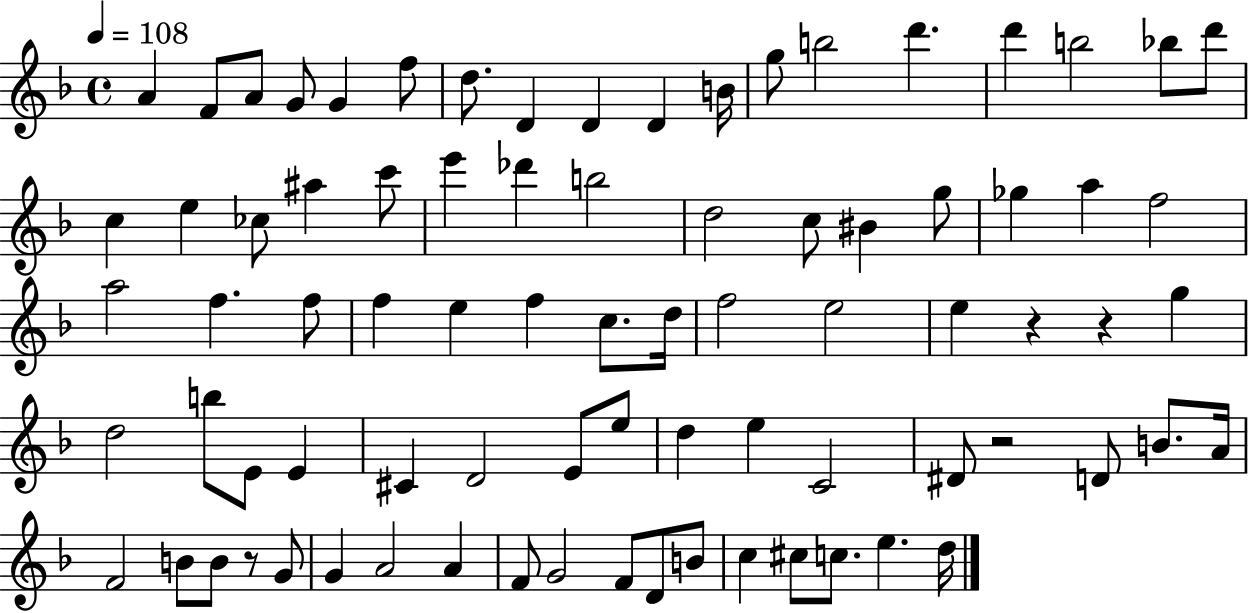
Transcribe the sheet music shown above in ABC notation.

X:1
T:
M:C
L:1/8
Q:1/4=108
K:F
A2 F A G G2 f | d3/2 D2 D2 D2 =B/2 | g =b4 d'3 | d'2 =b4 _b d' |
c2 e2 _c ^a2 =c' | e'2 _d'2 =b4 | d4 c ^B2 g | _g2 a2 f4 |
a4 f3 f | f2 e2 f2 c3/2 d/2 | f4 e4 | e2 z2 z2 g2 |
d4 =b E E2 | ^C2 D4 E e | d2 e2 C4 | ^D z4 =D =B3/2 A/2 |
F4 =B =B z G | G2 A4 A2 | F G4 F D =B | c2 ^c =c3/2 e3 d/2 |]